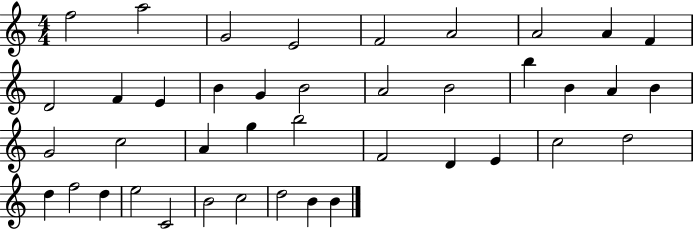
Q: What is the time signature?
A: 4/4